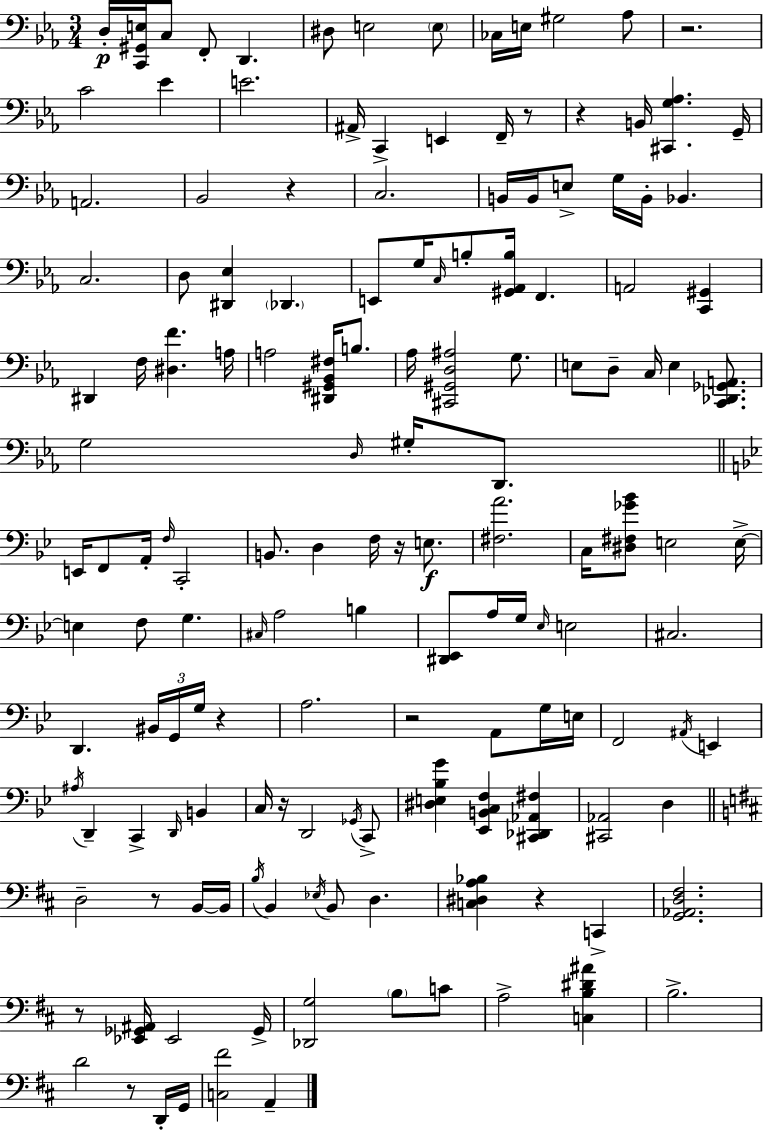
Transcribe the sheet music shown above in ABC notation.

X:1
T:
M:3/4
L:1/8
K:Eb clef=bass
!p!.D,/2 [C,,^G,,=E,]/2 C, .F,, D,,3 | ^D, =E,4 =E, | _C,/2 =E,/2 ^G,4 A, | z6 |
C4 E2 | =E6 | !accent!^A,,/2 !accent!C,,2 =E,,2 !tenuto!F,,/2 z | z2 =B,,/2 [^C,,G,A,]3 !tenuto!G,,/2 |
=A,,6 | B,,4 z2 | C,6 | =B,,/2 =B,,/2 !accent!=E, G,/2 .=B,,/2 _B,,3 |
C,6 | D, [^D,,E,]2 _D,,3 | =E,, G,/2 {C,/2} .=B, [^G,,A,,=B,]/2 F,,3 | =A,,4 [C,,^G,,]2 |
^D,,2 F,/2 [^D,F]3 =A,/2 | =A,4 [^D,,^G,,B,,^F,]/2 =B,3/2 | A,/2 [^C,,^G,,D,^A,]4 =G,3/2 | =E, !tenuto!D, C,/2 =E,2 [C,,_D,,_G,,=A,,]3/2 |
G,4 {D,/2} .^G,/2 D,,3/2 ||
K:Bb clef=bass
=E,,/2 F,, .A,,/2 {F,/2} .C,,4 | =B,,3/2 D,2 F,/2 z/2 !f!=E,3/2 | [^F,A]6 | C,/2 [^D,^F,_GB] =E,4 !accent!=E,/2- |
=E,2 F, G,3 | {^C,/2} A,4 =B,2 | [^D,,E,,] A,/2 G,/2 {E,/2} =E,4 | ^C,6 |
D,,3 (3^B,,/2 G,,/2 G,/2 z2 | A,6 | z4 A,, G,/2 =E,/2 | F,,4 {/^A,,/2} =E,,2 |
{/^A,/2} !tenuto!D,,2 !accent!C,,2 {D,,/2} =B,,2 | C,/2 z/2 D,,4 {/_G,,/2} !accent!C,, | [^D,=E,B,G]2 [_E,,=B,,C,F,]2 [^C,,_D,,_A,,^F,]2 | [^C,,_A,,]4 D,2 ||
K:D clef=bass
!tenuto!D,4 z B,,/2- B,,/2 | {/B,/2} B,,2 {/_E,/2} B,, D,3 | [=C,^D,A,_B,]2 z2 !accent!=C,,2 | [G,,_A,,D,F,]6 |
z [_E,,_G,,^A,,]/2 _E,,4 !accent!_G,,/2 | [_D,,G,]4 B, =C | !accent!A,4 [=C,B,^D^A]2 | !accent!B,6 |
D4 z .D,,/2 G,,/2 | [=C,F]4 !tenuto!A,,2 |]